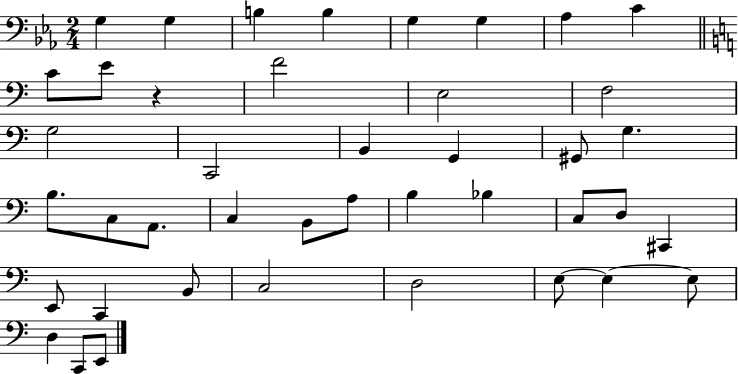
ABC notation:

X:1
T:
M:2/4
L:1/8
K:Eb clef=bass
G,2 G,2 | =B,2 =B,2 | G,2 G,2 | A,2 C2 ||
K:C clef=bass
C E z2 | F4 | E,4 | F,4 |
G,4 | C,,4 | B,,2 G,,2 | ^G,, =G,3 |
B,3/2 C, A,,3/2 | C,2 B,, A, | B,2 _B,2 | C, D, ^C,,2 |
E,, C,,2 B,, | C,4 | D,4 | E,- E,2- E, |
D,2 C,, E,, |]